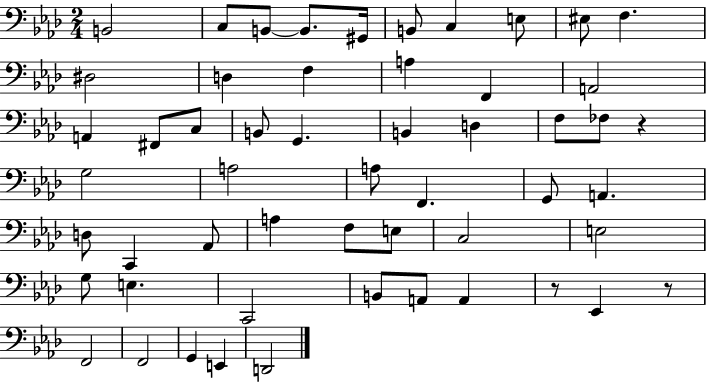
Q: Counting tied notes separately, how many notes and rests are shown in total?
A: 54